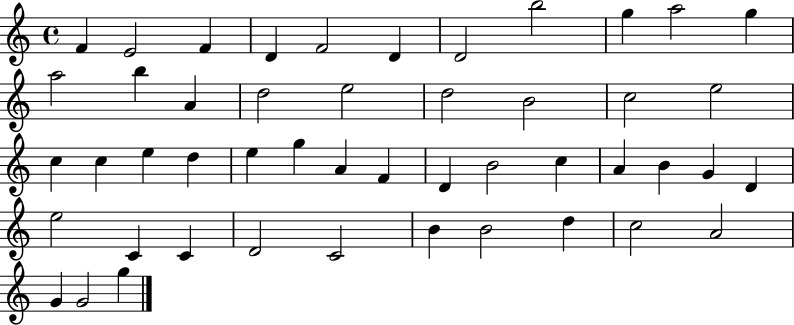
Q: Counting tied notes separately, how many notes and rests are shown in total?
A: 48